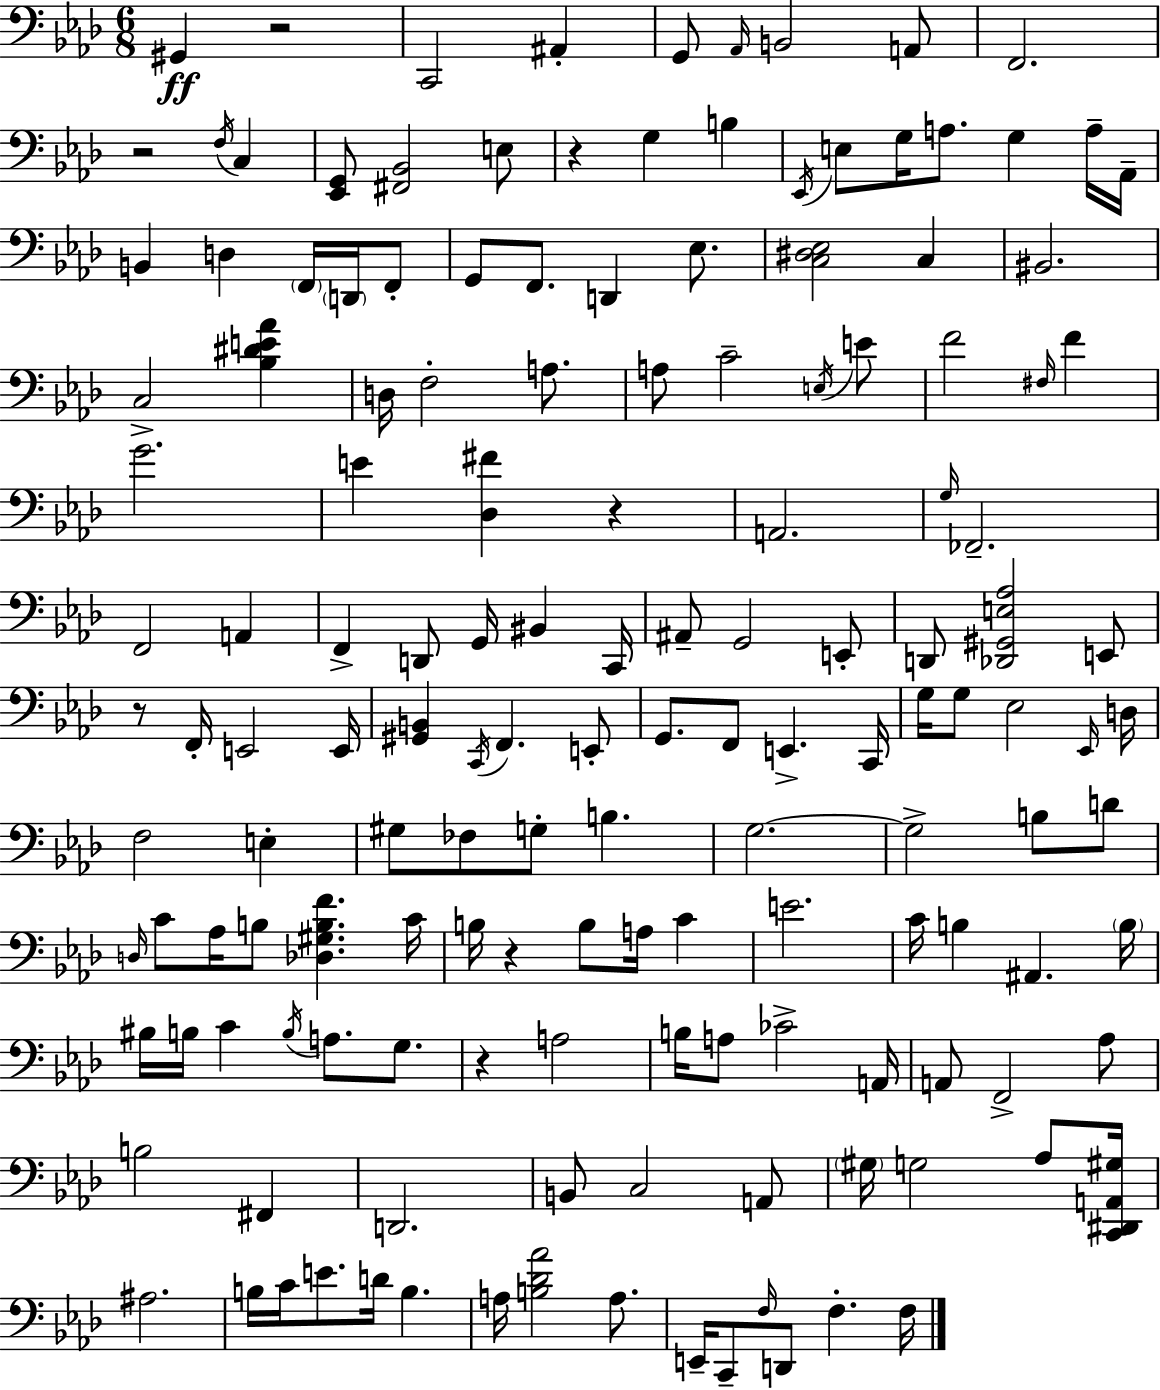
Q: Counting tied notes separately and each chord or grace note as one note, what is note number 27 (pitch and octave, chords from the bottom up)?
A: F2